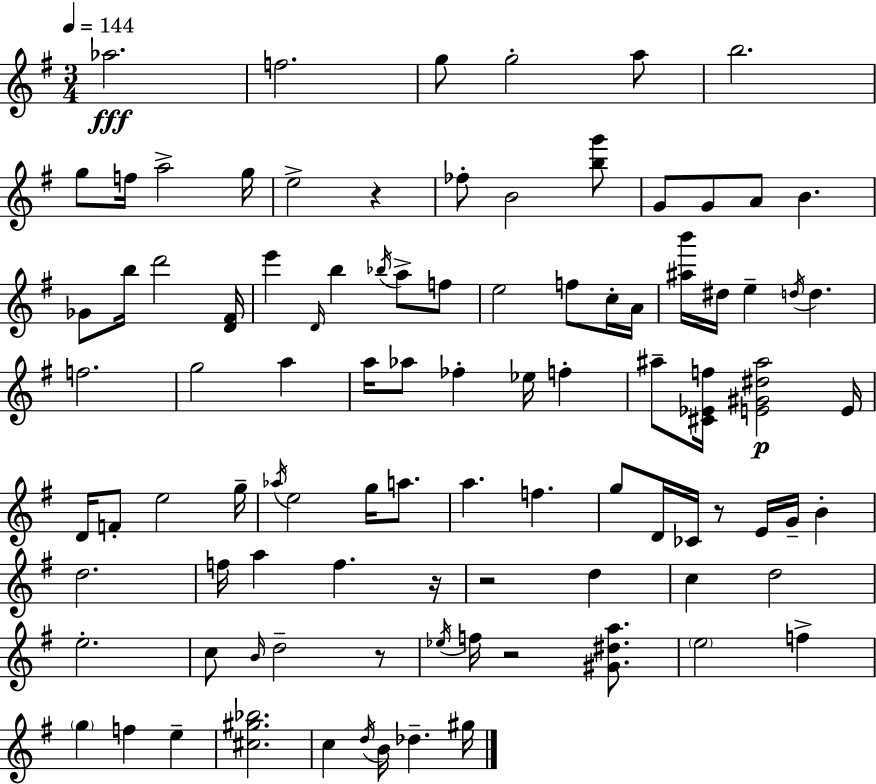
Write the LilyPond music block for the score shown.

{
  \clef treble
  \numericTimeSignature
  \time 3/4
  \key g \major
  \tempo 4 = 144
  aes''2.\fff | f''2. | g''8 g''2-. a''8 | b''2. | \break g''8 f''16 a''2-> g''16 | e''2-> r4 | fes''8-. b'2 <b'' g'''>8 | g'8 g'8 a'8 b'4. | \break ges'8 b''16 d'''2 <d' fis'>16 | e'''4 \grace { d'16 } b''4 \acciaccatura { bes''16 } a''8-> f''8 | e''2 f''8 c''16-. a'16 | <ais'' b'''>16 dis''16 e''4-- \acciaccatura { d''16 } d''4. | \break f''2. | g''2 a''4 | a''16 aes''8 fes''4-. ees''16 f''4-. | ais''8-- <cis' ees' f''>16 <e' gis' dis'' ais''>2\p e'16 | \break d'16 f'8-. e''2 g''16-- | \acciaccatura { aes''16 } e''2 g''16 a''8. | a''4. f''4. | g''8 d'16 ces'16 r8 e'16 g'16-- b'4-. | \break d''2. | f''16 a''4 f''4. r16 | r2 d''4 | c''4 d''2 | \break e''2.-. | c''8 \grace { b'16 } d''2-- r8 | \acciaccatura { ees''16 } f''16 r2 <gis' dis'' a''>8. | \parenthesize e''2 f''4-> | \break \parenthesize g''4 f''4 e''4-- | <cis'' gis'' bes''>2. | c''4 \acciaccatura { d''16 } b'16 des''4.-- gis''16 | \bar "|."
}